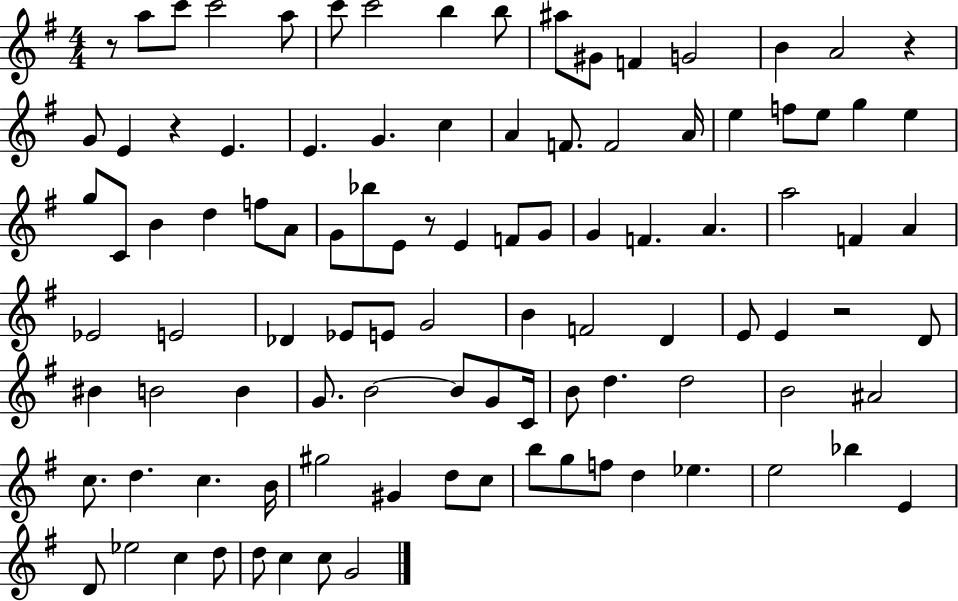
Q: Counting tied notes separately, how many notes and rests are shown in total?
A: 101